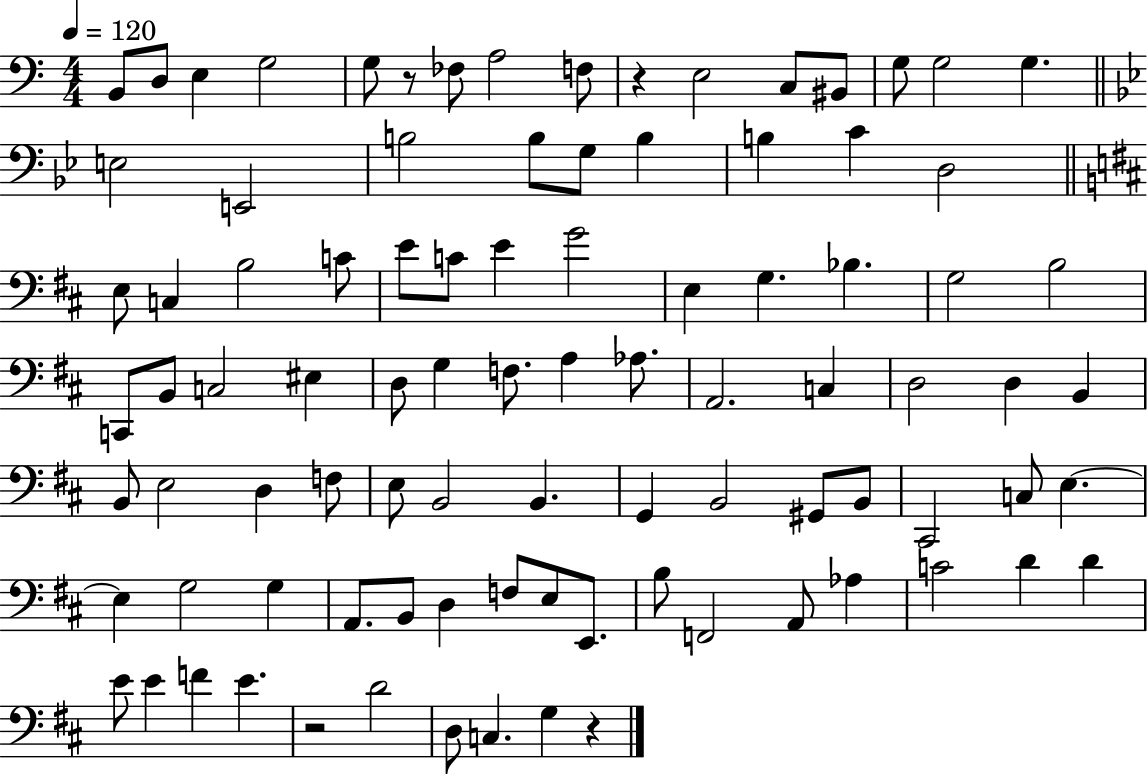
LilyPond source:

{
  \clef bass
  \numericTimeSignature
  \time 4/4
  \key c \major
  \tempo 4 = 120
  b,8 d8 e4 g2 | g8 r8 fes8 a2 f8 | r4 e2 c8 bis,8 | g8 g2 g4. | \break \bar "||" \break \key g \minor e2 e,2 | b2 b8 g8 b4 | b4 c'4 d2 | \bar "||" \break \key d \major e8 c4 b2 c'8 | e'8 c'8 e'4 g'2 | e4 g4. bes4. | g2 b2 | \break c,8 b,8 c2 eis4 | d8 g4 f8. a4 aes8. | a,2. c4 | d2 d4 b,4 | \break b,8 e2 d4 f8 | e8 b,2 b,4. | g,4 b,2 gis,8 b,8 | cis,2 c8 e4.~ | \break e4 g2 g4 | a,8. b,8 d4 f8 e8 e,8. | b8 f,2 a,8 aes4 | c'2 d'4 d'4 | \break e'8 e'4 f'4 e'4. | r2 d'2 | d8 c4. g4 r4 | \bar "|."
}